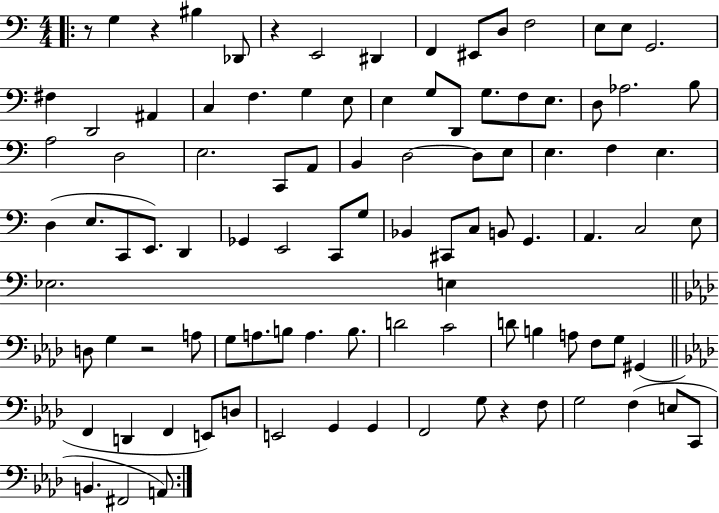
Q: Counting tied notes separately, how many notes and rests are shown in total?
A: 98